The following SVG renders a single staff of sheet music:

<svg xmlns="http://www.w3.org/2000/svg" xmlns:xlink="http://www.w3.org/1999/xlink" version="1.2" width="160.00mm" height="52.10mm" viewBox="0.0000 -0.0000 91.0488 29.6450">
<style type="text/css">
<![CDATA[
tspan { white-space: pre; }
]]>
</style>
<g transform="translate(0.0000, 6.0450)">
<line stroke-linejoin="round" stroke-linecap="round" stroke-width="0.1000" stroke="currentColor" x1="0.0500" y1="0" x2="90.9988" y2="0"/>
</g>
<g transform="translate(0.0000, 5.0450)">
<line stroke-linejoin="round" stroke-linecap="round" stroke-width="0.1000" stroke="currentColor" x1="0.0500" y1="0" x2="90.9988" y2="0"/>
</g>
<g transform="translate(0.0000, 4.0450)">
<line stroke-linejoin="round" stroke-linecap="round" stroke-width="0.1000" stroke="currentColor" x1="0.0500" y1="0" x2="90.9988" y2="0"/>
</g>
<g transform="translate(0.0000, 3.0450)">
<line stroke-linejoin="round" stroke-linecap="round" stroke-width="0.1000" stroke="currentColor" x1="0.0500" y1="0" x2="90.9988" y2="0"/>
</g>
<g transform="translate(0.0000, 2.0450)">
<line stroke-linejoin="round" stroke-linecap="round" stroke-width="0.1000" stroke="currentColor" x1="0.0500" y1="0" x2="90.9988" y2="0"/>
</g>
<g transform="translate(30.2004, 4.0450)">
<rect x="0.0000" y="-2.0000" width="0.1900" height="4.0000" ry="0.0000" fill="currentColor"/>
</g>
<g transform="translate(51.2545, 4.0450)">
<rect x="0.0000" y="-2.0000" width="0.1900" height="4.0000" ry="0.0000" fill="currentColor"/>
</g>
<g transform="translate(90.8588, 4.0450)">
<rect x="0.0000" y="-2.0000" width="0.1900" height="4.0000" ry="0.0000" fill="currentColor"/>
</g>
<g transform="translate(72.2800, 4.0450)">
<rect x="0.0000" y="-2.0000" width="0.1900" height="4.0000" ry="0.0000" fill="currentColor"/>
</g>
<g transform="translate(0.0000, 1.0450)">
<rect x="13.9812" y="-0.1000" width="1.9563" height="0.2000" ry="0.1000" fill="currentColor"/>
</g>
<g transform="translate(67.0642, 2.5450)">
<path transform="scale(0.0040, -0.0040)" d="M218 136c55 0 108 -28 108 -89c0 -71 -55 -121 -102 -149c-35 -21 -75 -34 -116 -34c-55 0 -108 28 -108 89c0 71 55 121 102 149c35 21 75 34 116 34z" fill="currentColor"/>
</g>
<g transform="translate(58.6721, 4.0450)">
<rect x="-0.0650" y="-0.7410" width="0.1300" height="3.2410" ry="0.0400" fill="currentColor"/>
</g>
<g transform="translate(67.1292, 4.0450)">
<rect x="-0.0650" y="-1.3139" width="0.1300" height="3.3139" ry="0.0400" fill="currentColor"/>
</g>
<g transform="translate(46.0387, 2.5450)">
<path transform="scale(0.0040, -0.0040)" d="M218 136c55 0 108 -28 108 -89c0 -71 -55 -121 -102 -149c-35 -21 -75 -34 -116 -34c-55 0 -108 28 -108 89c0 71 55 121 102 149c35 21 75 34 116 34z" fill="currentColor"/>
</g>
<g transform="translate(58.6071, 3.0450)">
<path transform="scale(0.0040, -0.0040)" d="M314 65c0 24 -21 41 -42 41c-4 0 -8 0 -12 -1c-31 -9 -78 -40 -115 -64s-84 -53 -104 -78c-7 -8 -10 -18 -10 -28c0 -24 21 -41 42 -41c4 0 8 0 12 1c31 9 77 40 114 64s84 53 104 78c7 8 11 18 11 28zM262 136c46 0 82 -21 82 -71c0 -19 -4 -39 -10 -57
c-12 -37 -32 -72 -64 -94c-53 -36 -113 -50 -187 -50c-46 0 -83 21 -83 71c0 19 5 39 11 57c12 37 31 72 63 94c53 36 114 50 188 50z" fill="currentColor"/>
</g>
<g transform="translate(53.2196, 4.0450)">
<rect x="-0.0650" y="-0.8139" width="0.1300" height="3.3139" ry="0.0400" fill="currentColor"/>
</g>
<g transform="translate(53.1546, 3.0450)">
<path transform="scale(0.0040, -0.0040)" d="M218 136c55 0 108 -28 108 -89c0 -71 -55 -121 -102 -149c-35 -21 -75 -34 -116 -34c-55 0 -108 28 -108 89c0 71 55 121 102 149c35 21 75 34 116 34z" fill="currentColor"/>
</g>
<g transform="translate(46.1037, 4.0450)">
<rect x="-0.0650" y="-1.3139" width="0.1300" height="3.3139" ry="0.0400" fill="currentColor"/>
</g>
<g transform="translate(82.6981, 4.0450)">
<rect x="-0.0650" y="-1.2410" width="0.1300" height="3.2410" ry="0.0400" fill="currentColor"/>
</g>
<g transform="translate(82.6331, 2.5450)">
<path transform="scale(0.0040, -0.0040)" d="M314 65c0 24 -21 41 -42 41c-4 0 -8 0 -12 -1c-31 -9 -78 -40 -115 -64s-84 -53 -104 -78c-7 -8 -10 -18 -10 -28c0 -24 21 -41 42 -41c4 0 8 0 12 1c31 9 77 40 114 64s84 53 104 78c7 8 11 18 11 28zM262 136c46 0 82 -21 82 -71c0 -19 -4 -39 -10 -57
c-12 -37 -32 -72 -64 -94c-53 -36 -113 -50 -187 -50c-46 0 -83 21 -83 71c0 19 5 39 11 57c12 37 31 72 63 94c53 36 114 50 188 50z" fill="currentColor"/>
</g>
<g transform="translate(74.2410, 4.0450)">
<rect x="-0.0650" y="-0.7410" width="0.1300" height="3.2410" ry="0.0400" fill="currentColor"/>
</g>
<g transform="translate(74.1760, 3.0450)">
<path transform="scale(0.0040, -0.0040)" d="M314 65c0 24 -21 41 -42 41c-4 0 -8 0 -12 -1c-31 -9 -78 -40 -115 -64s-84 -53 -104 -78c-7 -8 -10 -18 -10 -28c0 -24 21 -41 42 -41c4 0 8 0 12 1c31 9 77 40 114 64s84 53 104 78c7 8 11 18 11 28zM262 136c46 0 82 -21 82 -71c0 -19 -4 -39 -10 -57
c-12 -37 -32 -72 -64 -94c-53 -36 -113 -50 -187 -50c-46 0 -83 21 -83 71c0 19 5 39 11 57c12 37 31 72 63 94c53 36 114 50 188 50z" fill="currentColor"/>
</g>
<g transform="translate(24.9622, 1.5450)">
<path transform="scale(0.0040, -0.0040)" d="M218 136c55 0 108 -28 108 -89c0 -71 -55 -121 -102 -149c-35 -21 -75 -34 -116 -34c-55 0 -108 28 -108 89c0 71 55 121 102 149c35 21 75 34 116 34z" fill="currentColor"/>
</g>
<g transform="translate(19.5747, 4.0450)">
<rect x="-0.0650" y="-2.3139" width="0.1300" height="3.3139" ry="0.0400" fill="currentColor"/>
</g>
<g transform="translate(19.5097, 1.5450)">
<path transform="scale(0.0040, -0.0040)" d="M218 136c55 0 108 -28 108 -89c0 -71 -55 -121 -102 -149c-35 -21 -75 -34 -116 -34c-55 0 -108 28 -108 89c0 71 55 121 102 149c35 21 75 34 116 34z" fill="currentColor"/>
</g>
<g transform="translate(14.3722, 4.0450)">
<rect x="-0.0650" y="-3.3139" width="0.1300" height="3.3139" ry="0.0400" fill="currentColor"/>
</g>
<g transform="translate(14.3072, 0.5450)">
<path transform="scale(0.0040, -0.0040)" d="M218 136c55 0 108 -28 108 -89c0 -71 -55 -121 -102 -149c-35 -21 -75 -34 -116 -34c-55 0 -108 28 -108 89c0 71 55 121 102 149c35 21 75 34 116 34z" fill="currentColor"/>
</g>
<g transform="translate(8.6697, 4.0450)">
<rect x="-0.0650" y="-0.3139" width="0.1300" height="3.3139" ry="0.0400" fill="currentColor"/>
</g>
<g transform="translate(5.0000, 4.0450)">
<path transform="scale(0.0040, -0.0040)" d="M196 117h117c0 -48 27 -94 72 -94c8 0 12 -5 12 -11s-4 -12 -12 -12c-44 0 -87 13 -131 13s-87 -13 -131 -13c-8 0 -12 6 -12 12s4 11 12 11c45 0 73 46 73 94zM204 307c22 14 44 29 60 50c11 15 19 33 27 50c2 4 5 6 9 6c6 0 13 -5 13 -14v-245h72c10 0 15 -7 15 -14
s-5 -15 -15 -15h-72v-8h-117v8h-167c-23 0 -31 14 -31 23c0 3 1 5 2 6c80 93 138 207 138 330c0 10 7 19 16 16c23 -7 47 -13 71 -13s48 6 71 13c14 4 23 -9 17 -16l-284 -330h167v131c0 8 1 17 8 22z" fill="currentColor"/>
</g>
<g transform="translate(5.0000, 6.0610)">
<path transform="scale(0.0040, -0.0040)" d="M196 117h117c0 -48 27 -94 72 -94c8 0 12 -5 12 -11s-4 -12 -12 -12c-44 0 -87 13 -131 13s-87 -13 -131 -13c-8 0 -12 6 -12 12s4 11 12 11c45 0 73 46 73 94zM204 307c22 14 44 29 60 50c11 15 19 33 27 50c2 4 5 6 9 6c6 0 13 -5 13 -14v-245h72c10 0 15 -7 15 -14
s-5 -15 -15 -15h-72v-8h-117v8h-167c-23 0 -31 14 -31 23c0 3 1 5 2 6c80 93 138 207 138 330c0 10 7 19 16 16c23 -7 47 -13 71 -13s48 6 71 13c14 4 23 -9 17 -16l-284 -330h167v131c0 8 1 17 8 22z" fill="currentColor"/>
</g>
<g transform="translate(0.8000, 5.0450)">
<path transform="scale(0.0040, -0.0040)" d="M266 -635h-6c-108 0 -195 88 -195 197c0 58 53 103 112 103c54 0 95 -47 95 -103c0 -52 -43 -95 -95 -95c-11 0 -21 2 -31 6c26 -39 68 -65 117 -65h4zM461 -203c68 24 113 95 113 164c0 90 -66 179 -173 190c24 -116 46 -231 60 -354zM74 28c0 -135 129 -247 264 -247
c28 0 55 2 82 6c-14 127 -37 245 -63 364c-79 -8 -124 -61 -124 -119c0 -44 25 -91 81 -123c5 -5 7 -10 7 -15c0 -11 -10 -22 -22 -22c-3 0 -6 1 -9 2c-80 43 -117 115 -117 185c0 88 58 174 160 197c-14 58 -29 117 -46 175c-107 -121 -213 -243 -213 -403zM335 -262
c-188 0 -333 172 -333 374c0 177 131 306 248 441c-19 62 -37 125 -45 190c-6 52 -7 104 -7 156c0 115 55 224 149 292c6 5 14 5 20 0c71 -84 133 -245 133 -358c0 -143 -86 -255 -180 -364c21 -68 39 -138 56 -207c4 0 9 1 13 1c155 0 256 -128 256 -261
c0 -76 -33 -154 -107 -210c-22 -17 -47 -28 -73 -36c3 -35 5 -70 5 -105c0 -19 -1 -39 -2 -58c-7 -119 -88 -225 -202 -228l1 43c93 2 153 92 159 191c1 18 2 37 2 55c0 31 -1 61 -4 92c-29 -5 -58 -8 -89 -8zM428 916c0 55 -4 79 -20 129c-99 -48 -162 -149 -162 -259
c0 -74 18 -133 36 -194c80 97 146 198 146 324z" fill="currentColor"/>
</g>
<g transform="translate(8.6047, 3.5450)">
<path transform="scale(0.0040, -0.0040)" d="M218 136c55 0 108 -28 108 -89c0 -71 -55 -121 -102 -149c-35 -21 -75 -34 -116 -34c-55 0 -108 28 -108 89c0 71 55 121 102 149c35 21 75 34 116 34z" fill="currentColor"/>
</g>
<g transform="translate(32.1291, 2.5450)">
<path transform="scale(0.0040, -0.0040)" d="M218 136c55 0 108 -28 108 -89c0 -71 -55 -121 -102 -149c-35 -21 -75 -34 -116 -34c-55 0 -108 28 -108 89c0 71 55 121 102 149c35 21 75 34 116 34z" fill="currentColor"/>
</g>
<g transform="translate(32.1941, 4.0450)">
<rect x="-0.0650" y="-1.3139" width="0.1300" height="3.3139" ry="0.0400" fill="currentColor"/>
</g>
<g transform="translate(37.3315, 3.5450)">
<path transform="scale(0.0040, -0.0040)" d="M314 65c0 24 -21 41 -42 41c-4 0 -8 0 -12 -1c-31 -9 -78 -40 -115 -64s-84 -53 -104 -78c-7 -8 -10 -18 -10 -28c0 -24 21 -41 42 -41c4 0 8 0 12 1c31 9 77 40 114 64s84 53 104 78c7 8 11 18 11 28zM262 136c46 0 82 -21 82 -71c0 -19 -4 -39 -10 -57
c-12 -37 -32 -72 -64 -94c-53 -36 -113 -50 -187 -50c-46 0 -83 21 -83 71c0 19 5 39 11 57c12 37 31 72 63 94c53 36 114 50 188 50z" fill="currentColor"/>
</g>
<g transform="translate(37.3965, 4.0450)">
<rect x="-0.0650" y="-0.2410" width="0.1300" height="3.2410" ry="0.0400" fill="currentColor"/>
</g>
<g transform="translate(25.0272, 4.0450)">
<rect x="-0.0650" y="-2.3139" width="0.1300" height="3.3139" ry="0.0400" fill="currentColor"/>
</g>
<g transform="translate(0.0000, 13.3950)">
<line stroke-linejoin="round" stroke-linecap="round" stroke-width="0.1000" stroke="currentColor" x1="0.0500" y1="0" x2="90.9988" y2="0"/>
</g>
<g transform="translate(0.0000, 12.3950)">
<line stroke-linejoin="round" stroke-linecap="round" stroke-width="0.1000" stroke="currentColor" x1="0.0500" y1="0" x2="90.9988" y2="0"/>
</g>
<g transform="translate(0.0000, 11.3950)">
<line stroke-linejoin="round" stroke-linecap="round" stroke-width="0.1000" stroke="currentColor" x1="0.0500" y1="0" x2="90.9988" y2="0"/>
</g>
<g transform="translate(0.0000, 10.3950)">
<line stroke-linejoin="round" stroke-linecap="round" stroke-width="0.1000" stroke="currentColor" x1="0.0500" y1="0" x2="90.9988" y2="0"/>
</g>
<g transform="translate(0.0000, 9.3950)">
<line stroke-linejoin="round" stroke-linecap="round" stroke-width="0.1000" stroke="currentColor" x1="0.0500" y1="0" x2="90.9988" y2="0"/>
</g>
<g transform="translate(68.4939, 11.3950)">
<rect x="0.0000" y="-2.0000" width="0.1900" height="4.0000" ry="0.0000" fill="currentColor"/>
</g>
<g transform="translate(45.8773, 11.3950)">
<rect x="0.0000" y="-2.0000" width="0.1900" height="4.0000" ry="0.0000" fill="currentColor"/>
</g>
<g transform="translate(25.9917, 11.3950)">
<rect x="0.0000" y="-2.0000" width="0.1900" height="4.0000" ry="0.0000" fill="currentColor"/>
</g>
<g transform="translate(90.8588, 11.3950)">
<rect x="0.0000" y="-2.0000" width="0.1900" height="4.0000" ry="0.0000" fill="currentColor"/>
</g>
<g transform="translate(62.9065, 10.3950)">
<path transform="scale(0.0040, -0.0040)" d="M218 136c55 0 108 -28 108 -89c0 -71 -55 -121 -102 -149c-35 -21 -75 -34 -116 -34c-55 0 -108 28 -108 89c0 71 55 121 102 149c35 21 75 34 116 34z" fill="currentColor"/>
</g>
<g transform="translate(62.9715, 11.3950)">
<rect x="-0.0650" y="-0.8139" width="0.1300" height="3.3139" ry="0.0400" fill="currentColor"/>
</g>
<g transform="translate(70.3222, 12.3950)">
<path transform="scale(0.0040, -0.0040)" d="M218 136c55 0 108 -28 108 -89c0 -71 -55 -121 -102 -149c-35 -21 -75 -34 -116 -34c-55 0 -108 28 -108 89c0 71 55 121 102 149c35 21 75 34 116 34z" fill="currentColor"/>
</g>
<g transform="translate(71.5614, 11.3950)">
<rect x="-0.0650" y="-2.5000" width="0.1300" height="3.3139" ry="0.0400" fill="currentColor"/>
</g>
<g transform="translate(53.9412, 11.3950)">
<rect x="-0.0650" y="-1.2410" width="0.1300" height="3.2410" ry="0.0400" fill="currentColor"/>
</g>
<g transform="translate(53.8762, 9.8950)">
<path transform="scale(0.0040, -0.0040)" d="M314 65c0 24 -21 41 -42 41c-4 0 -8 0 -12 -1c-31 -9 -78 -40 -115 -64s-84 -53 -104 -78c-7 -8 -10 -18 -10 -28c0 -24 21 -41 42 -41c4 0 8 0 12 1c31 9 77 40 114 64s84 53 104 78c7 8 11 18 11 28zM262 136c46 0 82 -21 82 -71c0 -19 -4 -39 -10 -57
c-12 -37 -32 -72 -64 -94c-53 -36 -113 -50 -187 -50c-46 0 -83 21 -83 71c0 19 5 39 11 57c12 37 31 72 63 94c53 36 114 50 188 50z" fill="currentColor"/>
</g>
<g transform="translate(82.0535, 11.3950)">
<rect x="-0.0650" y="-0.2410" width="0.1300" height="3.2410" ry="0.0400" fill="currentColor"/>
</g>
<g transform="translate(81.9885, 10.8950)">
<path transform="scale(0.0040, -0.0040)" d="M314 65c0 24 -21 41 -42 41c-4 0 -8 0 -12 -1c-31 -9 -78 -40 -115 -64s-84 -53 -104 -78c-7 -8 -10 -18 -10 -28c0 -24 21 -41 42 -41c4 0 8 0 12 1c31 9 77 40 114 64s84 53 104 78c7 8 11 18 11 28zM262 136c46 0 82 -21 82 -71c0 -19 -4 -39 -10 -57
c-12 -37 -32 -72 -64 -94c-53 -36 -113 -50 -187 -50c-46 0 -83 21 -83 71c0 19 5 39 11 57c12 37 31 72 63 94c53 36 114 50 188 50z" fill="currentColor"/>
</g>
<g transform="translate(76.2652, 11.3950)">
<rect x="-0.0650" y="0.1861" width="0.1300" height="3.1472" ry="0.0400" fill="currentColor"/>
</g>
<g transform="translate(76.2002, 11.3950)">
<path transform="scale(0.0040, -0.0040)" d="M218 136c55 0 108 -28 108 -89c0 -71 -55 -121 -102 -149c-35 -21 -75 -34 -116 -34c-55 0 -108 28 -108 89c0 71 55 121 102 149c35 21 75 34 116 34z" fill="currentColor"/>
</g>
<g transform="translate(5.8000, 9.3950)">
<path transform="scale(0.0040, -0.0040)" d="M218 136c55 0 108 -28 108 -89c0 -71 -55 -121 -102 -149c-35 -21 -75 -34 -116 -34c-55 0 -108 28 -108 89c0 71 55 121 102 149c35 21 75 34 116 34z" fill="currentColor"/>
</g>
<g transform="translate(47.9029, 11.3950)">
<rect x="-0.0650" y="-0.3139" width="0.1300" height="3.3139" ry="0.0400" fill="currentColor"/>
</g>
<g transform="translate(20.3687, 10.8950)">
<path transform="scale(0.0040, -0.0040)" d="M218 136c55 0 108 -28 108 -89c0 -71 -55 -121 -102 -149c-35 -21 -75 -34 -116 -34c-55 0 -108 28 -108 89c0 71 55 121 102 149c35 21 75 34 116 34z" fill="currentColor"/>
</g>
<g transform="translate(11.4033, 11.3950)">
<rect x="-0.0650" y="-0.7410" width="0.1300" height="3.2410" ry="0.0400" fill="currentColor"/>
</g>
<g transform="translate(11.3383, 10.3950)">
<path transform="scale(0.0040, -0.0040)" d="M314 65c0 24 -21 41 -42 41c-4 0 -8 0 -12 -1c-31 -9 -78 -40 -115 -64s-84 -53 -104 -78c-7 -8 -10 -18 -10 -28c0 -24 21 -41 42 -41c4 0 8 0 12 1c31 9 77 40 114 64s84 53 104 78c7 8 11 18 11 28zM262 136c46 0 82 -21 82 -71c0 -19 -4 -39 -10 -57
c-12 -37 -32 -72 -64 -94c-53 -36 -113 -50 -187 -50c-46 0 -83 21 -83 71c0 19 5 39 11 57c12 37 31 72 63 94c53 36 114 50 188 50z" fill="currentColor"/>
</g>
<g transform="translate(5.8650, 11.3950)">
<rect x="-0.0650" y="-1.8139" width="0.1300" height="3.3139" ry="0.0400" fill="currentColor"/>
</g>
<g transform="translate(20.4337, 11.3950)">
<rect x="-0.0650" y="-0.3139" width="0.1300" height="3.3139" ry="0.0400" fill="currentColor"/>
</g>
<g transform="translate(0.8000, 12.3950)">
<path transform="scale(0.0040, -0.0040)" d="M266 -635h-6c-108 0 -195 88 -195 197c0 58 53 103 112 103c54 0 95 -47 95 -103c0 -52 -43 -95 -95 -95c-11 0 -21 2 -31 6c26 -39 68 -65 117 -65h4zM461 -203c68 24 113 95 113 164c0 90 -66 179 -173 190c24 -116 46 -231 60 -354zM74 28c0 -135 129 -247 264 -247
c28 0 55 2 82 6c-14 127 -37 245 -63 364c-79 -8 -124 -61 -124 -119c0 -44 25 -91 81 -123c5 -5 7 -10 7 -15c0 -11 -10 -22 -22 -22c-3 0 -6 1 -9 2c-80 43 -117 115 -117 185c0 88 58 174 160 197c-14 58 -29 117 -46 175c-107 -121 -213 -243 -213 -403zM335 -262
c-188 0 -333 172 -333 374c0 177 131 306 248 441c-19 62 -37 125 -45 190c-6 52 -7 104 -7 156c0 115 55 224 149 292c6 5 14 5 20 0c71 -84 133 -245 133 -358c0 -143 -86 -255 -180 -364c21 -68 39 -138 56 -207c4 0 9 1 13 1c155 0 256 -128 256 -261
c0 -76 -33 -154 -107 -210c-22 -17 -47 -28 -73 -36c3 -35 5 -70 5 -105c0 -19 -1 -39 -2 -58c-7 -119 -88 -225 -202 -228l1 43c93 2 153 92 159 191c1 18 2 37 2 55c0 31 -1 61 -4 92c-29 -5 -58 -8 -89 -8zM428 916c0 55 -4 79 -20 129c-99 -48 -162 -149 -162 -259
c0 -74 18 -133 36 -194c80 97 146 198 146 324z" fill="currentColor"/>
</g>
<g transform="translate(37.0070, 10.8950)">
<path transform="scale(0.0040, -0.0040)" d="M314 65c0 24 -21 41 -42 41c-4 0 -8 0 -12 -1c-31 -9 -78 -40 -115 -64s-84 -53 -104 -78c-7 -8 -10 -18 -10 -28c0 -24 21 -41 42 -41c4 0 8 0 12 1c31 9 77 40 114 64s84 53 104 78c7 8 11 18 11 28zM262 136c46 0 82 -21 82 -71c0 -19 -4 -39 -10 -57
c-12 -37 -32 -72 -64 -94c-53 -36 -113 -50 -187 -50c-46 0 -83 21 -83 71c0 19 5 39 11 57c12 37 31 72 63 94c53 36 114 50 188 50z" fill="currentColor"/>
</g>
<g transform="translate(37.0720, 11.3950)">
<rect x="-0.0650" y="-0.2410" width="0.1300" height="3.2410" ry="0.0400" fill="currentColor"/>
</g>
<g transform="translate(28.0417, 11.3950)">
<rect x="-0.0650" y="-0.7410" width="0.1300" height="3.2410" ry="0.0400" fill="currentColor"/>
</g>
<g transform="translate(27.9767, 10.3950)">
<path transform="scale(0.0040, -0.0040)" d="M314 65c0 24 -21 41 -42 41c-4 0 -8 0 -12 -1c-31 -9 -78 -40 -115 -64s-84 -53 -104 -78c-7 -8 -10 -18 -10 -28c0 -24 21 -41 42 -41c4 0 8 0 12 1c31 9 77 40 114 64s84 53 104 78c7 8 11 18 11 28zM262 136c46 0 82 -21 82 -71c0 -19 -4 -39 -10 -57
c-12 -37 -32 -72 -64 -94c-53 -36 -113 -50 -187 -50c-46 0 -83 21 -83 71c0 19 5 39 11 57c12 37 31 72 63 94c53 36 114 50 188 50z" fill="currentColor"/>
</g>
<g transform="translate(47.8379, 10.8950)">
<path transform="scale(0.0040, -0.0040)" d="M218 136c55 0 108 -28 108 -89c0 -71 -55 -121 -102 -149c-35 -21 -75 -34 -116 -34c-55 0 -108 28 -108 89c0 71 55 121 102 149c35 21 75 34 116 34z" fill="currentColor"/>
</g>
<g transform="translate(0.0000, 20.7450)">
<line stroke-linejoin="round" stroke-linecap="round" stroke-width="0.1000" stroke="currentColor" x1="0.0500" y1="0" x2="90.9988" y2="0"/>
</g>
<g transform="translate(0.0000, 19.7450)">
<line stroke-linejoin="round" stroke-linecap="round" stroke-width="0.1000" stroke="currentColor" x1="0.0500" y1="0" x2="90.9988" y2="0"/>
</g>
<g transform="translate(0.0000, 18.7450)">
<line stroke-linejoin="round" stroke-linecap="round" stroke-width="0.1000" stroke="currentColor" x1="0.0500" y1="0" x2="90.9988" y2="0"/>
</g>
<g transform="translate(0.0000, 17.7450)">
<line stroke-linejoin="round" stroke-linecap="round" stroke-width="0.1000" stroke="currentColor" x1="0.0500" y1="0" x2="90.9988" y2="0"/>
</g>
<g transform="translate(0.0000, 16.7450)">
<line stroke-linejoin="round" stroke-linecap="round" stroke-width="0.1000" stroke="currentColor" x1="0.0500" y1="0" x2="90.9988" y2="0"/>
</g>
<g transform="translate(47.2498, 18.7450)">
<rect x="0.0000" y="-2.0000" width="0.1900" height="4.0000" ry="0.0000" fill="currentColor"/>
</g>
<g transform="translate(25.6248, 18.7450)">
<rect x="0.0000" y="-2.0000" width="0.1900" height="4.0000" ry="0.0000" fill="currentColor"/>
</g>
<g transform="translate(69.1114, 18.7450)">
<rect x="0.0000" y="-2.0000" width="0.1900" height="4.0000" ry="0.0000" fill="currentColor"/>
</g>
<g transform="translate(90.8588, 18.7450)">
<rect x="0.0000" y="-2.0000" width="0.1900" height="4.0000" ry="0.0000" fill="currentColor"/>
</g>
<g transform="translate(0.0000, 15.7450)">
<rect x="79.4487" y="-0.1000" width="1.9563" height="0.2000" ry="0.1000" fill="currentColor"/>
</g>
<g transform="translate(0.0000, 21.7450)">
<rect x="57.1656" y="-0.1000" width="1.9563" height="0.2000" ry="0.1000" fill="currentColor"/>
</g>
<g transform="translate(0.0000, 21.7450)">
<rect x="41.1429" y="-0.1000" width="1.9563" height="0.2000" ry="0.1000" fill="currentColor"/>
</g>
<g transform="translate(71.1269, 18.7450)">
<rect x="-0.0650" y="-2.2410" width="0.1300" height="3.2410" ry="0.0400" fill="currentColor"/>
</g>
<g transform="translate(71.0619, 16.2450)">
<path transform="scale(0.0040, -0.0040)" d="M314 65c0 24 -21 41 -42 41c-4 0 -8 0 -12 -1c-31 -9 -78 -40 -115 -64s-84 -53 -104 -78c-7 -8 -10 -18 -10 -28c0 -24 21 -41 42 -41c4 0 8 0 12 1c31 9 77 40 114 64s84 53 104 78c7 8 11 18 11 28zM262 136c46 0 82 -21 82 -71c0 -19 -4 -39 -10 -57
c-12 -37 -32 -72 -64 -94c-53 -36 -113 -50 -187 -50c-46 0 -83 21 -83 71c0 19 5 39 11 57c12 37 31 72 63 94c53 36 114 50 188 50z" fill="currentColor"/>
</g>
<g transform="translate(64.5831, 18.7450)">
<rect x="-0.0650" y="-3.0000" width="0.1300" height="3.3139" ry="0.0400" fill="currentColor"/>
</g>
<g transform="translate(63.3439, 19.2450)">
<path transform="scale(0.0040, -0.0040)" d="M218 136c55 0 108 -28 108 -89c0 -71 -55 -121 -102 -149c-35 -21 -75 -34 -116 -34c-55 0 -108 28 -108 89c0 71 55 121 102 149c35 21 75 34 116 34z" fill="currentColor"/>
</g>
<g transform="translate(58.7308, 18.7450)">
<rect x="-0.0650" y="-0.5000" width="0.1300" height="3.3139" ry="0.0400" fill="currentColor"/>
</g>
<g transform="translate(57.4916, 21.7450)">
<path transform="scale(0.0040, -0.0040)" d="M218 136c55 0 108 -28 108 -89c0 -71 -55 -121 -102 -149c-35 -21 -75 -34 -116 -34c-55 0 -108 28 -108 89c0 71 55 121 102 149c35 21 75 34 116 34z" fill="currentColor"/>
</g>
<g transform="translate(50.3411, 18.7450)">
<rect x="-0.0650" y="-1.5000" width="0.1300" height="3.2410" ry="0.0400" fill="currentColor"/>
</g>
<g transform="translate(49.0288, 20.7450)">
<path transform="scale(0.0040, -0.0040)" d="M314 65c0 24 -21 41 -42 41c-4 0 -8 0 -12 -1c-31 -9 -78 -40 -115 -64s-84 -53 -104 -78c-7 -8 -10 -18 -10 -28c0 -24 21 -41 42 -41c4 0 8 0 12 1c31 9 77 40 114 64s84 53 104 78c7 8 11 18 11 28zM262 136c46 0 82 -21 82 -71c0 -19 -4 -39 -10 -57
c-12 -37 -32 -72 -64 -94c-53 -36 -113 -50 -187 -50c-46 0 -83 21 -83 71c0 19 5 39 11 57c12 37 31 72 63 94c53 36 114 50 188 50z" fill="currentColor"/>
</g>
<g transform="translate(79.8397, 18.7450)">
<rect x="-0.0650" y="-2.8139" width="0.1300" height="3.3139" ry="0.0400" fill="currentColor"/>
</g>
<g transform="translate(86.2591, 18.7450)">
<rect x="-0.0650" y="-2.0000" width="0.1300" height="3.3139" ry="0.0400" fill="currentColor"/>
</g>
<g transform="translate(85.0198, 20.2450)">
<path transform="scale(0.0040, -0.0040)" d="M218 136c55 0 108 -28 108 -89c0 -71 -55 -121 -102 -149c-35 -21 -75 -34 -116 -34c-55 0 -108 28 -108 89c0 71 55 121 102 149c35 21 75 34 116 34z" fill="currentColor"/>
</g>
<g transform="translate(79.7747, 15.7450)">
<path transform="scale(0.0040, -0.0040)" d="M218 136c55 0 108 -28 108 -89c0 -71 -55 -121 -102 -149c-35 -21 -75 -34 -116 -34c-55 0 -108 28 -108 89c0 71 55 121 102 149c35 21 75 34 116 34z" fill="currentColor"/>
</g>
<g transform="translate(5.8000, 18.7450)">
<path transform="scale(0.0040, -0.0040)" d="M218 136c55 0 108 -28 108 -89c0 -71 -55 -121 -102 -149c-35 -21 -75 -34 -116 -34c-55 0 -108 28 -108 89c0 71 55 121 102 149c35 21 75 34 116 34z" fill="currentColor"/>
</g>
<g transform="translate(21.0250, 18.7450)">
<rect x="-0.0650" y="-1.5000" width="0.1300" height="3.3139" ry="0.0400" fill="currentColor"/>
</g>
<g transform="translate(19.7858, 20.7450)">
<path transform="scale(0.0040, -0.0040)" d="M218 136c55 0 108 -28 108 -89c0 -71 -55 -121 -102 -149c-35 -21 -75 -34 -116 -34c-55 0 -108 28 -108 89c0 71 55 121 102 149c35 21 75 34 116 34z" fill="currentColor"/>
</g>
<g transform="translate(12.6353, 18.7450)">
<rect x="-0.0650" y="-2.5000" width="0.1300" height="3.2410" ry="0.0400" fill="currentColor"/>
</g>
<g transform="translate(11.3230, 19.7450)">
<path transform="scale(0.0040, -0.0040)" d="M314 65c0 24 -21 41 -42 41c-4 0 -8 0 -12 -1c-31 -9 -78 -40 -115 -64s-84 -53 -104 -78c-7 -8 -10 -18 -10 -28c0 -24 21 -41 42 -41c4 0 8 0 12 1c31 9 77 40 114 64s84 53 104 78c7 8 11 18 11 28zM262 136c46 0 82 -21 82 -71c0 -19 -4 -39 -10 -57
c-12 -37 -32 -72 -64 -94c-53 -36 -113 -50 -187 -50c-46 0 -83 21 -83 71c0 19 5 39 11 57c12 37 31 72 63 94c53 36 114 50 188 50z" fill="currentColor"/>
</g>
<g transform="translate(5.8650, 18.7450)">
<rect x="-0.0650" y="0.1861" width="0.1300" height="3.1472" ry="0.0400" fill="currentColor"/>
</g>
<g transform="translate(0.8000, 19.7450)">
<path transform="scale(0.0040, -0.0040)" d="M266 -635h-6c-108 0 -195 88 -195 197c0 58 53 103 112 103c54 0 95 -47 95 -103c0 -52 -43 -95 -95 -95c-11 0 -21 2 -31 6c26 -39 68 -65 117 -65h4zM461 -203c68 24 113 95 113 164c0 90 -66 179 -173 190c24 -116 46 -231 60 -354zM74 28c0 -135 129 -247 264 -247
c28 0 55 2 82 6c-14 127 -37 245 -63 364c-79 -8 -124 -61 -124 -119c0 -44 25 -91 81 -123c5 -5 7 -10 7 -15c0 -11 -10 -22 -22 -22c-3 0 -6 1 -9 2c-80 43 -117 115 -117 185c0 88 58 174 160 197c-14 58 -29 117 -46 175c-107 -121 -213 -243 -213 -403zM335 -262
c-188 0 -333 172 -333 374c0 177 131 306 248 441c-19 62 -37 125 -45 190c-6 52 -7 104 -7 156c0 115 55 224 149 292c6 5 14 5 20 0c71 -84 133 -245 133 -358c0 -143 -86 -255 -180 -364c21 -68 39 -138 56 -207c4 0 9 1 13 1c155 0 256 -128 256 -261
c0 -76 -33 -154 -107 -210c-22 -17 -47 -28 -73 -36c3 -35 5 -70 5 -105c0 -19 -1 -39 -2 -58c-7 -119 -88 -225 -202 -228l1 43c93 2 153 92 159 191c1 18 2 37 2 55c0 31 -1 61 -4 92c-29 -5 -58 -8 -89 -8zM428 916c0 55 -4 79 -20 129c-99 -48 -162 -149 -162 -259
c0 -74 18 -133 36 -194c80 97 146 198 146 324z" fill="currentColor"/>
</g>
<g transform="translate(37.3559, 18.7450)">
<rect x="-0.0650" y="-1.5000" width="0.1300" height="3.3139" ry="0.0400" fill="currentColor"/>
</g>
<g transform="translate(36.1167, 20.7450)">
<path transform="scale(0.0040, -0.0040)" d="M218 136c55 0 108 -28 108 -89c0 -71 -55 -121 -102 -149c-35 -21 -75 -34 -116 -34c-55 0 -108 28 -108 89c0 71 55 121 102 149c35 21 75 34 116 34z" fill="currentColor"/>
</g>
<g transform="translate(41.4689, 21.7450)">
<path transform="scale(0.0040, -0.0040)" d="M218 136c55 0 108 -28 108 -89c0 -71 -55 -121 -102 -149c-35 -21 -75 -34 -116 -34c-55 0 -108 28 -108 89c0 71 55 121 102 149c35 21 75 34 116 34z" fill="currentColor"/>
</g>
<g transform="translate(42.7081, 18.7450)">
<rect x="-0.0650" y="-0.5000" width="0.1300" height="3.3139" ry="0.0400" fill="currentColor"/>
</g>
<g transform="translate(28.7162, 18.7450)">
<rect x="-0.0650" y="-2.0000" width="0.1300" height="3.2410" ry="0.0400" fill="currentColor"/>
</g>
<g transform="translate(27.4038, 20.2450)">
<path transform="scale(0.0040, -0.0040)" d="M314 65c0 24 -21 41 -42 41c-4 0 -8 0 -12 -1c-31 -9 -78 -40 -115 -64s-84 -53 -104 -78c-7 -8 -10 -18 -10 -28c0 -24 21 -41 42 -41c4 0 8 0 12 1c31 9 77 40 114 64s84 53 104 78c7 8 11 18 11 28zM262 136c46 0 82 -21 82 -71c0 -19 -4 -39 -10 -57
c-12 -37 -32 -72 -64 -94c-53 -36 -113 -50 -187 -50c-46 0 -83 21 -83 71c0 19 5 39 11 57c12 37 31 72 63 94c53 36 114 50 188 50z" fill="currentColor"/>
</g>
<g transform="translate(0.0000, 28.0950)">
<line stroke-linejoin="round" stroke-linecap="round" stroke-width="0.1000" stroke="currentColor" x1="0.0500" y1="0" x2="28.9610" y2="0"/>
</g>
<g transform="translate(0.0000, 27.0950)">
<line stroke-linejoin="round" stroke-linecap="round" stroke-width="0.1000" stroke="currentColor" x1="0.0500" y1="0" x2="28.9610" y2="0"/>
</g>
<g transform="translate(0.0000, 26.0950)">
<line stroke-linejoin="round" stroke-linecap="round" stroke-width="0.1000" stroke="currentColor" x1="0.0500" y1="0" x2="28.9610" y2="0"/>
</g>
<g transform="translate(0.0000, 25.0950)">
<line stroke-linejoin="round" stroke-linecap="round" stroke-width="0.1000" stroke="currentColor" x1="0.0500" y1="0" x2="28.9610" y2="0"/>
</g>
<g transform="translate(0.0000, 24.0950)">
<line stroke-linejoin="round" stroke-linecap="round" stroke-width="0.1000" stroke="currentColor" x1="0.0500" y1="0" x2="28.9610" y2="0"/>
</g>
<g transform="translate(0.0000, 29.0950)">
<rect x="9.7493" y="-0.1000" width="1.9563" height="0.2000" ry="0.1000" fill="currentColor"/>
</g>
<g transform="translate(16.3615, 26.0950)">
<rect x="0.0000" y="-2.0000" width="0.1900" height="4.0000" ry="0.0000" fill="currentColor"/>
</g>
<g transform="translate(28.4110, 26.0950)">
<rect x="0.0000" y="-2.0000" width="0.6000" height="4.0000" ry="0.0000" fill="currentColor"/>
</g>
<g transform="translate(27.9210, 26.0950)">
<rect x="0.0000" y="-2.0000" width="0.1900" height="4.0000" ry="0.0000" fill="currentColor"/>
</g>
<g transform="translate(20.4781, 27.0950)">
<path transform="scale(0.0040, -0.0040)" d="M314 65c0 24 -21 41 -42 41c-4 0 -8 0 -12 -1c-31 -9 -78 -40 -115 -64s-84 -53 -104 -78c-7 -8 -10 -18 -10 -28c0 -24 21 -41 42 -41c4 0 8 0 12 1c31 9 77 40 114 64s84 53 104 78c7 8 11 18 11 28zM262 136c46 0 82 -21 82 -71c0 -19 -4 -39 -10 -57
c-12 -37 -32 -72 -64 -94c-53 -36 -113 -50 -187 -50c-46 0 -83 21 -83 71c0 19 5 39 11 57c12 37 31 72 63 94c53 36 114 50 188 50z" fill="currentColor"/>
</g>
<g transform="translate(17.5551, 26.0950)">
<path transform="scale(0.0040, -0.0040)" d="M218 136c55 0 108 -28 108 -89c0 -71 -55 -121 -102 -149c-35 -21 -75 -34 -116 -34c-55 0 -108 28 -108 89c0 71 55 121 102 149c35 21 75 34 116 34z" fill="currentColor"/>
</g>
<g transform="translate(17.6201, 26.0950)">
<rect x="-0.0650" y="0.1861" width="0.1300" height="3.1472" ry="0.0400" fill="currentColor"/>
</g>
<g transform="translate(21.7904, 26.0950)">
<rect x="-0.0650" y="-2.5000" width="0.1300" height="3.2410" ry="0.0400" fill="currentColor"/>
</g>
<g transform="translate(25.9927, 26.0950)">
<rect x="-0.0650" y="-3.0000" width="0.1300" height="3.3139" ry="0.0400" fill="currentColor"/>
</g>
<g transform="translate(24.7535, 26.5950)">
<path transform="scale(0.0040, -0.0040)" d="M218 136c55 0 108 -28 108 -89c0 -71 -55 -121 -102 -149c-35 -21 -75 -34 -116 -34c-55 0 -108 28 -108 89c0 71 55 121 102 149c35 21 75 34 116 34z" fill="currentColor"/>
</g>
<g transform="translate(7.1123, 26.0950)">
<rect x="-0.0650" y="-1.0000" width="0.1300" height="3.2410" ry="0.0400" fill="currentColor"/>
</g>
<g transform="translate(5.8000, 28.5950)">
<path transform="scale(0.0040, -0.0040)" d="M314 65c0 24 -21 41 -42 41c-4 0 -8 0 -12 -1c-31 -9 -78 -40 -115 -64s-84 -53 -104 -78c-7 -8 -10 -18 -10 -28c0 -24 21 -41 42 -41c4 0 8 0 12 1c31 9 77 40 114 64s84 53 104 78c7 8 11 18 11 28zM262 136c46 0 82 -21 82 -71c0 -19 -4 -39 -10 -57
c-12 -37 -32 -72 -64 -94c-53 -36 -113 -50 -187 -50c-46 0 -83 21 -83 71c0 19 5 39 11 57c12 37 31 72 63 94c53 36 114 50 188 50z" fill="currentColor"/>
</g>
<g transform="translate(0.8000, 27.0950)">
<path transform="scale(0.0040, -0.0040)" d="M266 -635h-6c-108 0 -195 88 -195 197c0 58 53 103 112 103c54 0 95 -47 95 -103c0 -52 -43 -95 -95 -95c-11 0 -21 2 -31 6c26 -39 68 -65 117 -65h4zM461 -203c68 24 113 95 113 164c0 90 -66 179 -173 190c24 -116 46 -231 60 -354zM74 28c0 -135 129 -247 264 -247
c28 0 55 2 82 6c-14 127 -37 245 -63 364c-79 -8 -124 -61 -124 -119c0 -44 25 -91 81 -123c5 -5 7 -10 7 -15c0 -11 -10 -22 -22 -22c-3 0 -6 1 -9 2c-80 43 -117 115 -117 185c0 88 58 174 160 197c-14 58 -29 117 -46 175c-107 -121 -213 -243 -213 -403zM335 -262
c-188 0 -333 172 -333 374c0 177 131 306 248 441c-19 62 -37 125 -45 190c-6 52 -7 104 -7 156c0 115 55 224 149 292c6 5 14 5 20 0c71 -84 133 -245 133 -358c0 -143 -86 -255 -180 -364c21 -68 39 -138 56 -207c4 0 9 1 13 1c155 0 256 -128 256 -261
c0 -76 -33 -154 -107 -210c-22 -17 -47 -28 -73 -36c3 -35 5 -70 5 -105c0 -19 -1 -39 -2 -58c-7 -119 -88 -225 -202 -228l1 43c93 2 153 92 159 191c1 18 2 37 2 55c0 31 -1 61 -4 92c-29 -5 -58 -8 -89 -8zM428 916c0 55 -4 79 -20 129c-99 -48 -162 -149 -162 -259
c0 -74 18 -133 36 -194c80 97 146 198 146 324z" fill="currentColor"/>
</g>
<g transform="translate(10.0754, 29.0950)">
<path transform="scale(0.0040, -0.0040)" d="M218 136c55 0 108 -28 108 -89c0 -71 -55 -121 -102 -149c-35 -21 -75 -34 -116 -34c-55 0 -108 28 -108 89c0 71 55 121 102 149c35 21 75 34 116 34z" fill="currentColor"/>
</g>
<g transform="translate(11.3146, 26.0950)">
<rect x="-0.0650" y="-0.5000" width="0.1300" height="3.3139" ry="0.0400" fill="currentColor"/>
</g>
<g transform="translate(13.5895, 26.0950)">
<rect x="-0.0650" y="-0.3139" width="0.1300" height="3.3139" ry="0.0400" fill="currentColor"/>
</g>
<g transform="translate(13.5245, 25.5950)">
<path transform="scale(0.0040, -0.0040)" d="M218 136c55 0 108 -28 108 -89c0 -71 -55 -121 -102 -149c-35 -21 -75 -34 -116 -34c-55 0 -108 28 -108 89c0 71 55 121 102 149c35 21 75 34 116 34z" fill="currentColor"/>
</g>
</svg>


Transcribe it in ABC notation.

X:1
T:
M:4/4
L:1/8
K:C
c2 b2 g2 g2 | e2 c4 e2 | d2 d4 e2 | d4 e4 |
f2 d4 c2 | d4 c4 | c2 e4 d2 | G2 B2 c4 |
B2 G4 E2 | F4 E2 C2 | E4 C2 A2 | g4 a2 F2 |
D4 C2 c2 | B2 G4 A2 |]